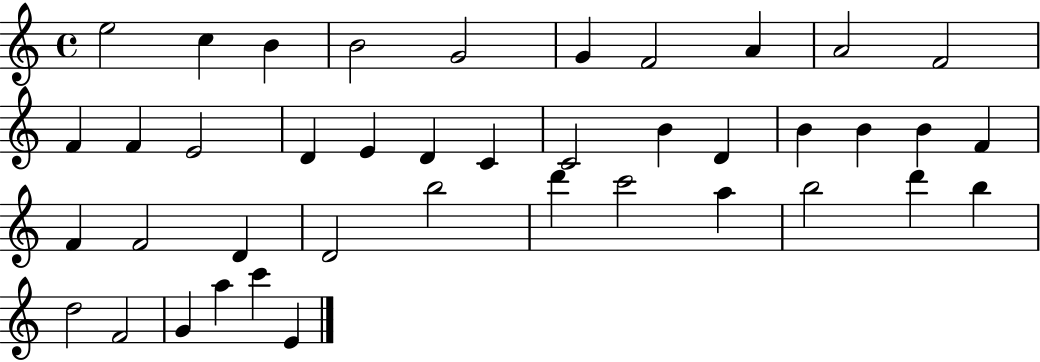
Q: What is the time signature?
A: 4/4